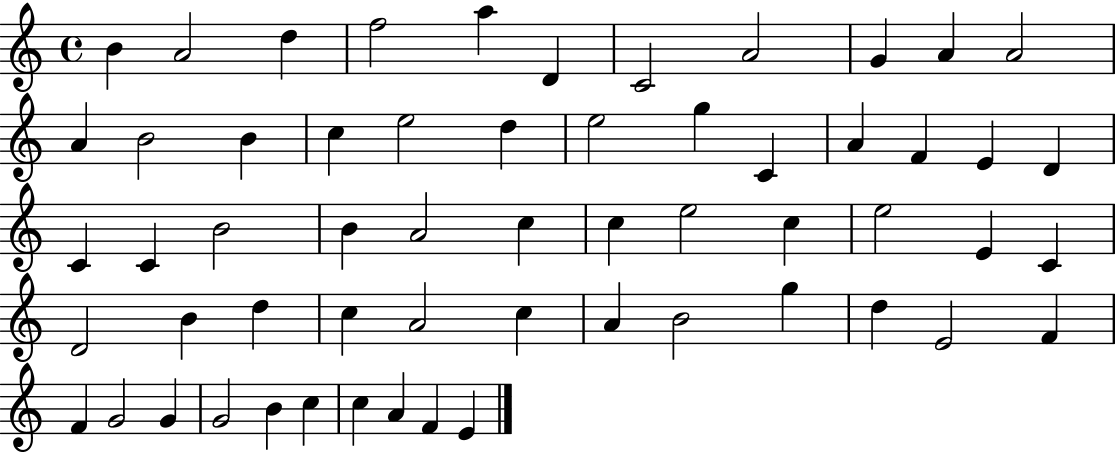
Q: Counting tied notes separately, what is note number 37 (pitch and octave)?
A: D4